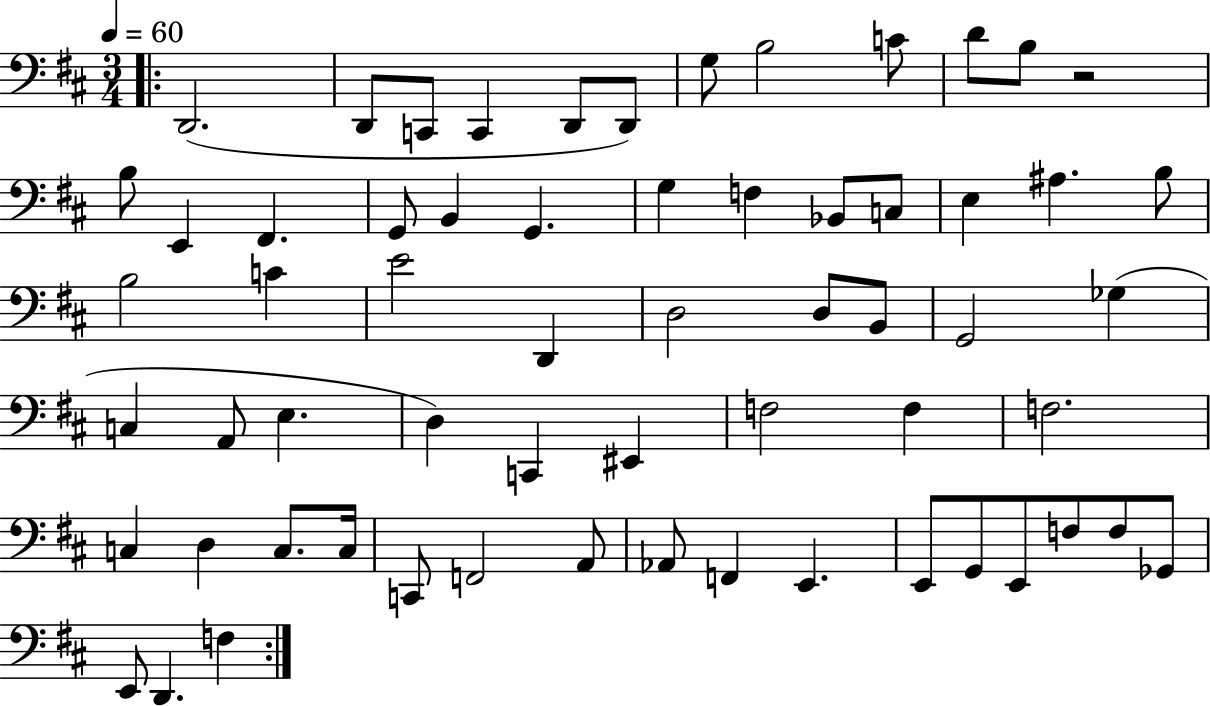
{
  \clef bass
  \numericTimeSignature
  \time 3/4
  \key d \major
  \tempo 4 = 60
  \repeat volta 2 { \bar ".|:" d,2.( | d,8 c,8 c,4 d,8 d,8) | g8 b2 c'8 | d'8 b8 r2 | \break b8 e,4 fis,4. | g,8 b,4 g,4. | g4 f4 bes,8 c8 | e4 ais4. b8 | \break b2 c'4 | e'2 d,4 | d2 d8 b,8 | g,2 ges4( | \break c4 a,8 e4. | d4) c,4 eis,4 | f2 f4 | f2. | \break c4 d4 c8. c16 | c,8 f,2 a,8 | aes,8 f,4 e,4. | e,8 g,8 e,8 f8 f8 ges,8 | \break e,8 d,4. f4 | }
}